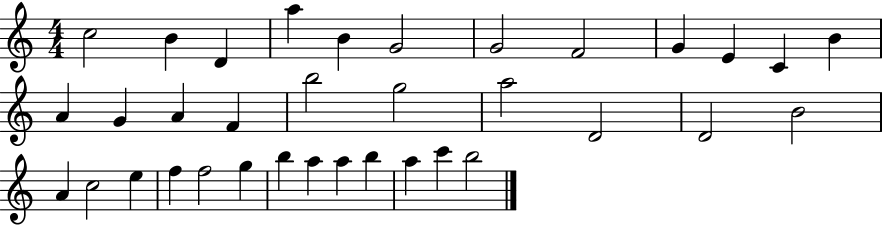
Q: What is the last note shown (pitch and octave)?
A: B5